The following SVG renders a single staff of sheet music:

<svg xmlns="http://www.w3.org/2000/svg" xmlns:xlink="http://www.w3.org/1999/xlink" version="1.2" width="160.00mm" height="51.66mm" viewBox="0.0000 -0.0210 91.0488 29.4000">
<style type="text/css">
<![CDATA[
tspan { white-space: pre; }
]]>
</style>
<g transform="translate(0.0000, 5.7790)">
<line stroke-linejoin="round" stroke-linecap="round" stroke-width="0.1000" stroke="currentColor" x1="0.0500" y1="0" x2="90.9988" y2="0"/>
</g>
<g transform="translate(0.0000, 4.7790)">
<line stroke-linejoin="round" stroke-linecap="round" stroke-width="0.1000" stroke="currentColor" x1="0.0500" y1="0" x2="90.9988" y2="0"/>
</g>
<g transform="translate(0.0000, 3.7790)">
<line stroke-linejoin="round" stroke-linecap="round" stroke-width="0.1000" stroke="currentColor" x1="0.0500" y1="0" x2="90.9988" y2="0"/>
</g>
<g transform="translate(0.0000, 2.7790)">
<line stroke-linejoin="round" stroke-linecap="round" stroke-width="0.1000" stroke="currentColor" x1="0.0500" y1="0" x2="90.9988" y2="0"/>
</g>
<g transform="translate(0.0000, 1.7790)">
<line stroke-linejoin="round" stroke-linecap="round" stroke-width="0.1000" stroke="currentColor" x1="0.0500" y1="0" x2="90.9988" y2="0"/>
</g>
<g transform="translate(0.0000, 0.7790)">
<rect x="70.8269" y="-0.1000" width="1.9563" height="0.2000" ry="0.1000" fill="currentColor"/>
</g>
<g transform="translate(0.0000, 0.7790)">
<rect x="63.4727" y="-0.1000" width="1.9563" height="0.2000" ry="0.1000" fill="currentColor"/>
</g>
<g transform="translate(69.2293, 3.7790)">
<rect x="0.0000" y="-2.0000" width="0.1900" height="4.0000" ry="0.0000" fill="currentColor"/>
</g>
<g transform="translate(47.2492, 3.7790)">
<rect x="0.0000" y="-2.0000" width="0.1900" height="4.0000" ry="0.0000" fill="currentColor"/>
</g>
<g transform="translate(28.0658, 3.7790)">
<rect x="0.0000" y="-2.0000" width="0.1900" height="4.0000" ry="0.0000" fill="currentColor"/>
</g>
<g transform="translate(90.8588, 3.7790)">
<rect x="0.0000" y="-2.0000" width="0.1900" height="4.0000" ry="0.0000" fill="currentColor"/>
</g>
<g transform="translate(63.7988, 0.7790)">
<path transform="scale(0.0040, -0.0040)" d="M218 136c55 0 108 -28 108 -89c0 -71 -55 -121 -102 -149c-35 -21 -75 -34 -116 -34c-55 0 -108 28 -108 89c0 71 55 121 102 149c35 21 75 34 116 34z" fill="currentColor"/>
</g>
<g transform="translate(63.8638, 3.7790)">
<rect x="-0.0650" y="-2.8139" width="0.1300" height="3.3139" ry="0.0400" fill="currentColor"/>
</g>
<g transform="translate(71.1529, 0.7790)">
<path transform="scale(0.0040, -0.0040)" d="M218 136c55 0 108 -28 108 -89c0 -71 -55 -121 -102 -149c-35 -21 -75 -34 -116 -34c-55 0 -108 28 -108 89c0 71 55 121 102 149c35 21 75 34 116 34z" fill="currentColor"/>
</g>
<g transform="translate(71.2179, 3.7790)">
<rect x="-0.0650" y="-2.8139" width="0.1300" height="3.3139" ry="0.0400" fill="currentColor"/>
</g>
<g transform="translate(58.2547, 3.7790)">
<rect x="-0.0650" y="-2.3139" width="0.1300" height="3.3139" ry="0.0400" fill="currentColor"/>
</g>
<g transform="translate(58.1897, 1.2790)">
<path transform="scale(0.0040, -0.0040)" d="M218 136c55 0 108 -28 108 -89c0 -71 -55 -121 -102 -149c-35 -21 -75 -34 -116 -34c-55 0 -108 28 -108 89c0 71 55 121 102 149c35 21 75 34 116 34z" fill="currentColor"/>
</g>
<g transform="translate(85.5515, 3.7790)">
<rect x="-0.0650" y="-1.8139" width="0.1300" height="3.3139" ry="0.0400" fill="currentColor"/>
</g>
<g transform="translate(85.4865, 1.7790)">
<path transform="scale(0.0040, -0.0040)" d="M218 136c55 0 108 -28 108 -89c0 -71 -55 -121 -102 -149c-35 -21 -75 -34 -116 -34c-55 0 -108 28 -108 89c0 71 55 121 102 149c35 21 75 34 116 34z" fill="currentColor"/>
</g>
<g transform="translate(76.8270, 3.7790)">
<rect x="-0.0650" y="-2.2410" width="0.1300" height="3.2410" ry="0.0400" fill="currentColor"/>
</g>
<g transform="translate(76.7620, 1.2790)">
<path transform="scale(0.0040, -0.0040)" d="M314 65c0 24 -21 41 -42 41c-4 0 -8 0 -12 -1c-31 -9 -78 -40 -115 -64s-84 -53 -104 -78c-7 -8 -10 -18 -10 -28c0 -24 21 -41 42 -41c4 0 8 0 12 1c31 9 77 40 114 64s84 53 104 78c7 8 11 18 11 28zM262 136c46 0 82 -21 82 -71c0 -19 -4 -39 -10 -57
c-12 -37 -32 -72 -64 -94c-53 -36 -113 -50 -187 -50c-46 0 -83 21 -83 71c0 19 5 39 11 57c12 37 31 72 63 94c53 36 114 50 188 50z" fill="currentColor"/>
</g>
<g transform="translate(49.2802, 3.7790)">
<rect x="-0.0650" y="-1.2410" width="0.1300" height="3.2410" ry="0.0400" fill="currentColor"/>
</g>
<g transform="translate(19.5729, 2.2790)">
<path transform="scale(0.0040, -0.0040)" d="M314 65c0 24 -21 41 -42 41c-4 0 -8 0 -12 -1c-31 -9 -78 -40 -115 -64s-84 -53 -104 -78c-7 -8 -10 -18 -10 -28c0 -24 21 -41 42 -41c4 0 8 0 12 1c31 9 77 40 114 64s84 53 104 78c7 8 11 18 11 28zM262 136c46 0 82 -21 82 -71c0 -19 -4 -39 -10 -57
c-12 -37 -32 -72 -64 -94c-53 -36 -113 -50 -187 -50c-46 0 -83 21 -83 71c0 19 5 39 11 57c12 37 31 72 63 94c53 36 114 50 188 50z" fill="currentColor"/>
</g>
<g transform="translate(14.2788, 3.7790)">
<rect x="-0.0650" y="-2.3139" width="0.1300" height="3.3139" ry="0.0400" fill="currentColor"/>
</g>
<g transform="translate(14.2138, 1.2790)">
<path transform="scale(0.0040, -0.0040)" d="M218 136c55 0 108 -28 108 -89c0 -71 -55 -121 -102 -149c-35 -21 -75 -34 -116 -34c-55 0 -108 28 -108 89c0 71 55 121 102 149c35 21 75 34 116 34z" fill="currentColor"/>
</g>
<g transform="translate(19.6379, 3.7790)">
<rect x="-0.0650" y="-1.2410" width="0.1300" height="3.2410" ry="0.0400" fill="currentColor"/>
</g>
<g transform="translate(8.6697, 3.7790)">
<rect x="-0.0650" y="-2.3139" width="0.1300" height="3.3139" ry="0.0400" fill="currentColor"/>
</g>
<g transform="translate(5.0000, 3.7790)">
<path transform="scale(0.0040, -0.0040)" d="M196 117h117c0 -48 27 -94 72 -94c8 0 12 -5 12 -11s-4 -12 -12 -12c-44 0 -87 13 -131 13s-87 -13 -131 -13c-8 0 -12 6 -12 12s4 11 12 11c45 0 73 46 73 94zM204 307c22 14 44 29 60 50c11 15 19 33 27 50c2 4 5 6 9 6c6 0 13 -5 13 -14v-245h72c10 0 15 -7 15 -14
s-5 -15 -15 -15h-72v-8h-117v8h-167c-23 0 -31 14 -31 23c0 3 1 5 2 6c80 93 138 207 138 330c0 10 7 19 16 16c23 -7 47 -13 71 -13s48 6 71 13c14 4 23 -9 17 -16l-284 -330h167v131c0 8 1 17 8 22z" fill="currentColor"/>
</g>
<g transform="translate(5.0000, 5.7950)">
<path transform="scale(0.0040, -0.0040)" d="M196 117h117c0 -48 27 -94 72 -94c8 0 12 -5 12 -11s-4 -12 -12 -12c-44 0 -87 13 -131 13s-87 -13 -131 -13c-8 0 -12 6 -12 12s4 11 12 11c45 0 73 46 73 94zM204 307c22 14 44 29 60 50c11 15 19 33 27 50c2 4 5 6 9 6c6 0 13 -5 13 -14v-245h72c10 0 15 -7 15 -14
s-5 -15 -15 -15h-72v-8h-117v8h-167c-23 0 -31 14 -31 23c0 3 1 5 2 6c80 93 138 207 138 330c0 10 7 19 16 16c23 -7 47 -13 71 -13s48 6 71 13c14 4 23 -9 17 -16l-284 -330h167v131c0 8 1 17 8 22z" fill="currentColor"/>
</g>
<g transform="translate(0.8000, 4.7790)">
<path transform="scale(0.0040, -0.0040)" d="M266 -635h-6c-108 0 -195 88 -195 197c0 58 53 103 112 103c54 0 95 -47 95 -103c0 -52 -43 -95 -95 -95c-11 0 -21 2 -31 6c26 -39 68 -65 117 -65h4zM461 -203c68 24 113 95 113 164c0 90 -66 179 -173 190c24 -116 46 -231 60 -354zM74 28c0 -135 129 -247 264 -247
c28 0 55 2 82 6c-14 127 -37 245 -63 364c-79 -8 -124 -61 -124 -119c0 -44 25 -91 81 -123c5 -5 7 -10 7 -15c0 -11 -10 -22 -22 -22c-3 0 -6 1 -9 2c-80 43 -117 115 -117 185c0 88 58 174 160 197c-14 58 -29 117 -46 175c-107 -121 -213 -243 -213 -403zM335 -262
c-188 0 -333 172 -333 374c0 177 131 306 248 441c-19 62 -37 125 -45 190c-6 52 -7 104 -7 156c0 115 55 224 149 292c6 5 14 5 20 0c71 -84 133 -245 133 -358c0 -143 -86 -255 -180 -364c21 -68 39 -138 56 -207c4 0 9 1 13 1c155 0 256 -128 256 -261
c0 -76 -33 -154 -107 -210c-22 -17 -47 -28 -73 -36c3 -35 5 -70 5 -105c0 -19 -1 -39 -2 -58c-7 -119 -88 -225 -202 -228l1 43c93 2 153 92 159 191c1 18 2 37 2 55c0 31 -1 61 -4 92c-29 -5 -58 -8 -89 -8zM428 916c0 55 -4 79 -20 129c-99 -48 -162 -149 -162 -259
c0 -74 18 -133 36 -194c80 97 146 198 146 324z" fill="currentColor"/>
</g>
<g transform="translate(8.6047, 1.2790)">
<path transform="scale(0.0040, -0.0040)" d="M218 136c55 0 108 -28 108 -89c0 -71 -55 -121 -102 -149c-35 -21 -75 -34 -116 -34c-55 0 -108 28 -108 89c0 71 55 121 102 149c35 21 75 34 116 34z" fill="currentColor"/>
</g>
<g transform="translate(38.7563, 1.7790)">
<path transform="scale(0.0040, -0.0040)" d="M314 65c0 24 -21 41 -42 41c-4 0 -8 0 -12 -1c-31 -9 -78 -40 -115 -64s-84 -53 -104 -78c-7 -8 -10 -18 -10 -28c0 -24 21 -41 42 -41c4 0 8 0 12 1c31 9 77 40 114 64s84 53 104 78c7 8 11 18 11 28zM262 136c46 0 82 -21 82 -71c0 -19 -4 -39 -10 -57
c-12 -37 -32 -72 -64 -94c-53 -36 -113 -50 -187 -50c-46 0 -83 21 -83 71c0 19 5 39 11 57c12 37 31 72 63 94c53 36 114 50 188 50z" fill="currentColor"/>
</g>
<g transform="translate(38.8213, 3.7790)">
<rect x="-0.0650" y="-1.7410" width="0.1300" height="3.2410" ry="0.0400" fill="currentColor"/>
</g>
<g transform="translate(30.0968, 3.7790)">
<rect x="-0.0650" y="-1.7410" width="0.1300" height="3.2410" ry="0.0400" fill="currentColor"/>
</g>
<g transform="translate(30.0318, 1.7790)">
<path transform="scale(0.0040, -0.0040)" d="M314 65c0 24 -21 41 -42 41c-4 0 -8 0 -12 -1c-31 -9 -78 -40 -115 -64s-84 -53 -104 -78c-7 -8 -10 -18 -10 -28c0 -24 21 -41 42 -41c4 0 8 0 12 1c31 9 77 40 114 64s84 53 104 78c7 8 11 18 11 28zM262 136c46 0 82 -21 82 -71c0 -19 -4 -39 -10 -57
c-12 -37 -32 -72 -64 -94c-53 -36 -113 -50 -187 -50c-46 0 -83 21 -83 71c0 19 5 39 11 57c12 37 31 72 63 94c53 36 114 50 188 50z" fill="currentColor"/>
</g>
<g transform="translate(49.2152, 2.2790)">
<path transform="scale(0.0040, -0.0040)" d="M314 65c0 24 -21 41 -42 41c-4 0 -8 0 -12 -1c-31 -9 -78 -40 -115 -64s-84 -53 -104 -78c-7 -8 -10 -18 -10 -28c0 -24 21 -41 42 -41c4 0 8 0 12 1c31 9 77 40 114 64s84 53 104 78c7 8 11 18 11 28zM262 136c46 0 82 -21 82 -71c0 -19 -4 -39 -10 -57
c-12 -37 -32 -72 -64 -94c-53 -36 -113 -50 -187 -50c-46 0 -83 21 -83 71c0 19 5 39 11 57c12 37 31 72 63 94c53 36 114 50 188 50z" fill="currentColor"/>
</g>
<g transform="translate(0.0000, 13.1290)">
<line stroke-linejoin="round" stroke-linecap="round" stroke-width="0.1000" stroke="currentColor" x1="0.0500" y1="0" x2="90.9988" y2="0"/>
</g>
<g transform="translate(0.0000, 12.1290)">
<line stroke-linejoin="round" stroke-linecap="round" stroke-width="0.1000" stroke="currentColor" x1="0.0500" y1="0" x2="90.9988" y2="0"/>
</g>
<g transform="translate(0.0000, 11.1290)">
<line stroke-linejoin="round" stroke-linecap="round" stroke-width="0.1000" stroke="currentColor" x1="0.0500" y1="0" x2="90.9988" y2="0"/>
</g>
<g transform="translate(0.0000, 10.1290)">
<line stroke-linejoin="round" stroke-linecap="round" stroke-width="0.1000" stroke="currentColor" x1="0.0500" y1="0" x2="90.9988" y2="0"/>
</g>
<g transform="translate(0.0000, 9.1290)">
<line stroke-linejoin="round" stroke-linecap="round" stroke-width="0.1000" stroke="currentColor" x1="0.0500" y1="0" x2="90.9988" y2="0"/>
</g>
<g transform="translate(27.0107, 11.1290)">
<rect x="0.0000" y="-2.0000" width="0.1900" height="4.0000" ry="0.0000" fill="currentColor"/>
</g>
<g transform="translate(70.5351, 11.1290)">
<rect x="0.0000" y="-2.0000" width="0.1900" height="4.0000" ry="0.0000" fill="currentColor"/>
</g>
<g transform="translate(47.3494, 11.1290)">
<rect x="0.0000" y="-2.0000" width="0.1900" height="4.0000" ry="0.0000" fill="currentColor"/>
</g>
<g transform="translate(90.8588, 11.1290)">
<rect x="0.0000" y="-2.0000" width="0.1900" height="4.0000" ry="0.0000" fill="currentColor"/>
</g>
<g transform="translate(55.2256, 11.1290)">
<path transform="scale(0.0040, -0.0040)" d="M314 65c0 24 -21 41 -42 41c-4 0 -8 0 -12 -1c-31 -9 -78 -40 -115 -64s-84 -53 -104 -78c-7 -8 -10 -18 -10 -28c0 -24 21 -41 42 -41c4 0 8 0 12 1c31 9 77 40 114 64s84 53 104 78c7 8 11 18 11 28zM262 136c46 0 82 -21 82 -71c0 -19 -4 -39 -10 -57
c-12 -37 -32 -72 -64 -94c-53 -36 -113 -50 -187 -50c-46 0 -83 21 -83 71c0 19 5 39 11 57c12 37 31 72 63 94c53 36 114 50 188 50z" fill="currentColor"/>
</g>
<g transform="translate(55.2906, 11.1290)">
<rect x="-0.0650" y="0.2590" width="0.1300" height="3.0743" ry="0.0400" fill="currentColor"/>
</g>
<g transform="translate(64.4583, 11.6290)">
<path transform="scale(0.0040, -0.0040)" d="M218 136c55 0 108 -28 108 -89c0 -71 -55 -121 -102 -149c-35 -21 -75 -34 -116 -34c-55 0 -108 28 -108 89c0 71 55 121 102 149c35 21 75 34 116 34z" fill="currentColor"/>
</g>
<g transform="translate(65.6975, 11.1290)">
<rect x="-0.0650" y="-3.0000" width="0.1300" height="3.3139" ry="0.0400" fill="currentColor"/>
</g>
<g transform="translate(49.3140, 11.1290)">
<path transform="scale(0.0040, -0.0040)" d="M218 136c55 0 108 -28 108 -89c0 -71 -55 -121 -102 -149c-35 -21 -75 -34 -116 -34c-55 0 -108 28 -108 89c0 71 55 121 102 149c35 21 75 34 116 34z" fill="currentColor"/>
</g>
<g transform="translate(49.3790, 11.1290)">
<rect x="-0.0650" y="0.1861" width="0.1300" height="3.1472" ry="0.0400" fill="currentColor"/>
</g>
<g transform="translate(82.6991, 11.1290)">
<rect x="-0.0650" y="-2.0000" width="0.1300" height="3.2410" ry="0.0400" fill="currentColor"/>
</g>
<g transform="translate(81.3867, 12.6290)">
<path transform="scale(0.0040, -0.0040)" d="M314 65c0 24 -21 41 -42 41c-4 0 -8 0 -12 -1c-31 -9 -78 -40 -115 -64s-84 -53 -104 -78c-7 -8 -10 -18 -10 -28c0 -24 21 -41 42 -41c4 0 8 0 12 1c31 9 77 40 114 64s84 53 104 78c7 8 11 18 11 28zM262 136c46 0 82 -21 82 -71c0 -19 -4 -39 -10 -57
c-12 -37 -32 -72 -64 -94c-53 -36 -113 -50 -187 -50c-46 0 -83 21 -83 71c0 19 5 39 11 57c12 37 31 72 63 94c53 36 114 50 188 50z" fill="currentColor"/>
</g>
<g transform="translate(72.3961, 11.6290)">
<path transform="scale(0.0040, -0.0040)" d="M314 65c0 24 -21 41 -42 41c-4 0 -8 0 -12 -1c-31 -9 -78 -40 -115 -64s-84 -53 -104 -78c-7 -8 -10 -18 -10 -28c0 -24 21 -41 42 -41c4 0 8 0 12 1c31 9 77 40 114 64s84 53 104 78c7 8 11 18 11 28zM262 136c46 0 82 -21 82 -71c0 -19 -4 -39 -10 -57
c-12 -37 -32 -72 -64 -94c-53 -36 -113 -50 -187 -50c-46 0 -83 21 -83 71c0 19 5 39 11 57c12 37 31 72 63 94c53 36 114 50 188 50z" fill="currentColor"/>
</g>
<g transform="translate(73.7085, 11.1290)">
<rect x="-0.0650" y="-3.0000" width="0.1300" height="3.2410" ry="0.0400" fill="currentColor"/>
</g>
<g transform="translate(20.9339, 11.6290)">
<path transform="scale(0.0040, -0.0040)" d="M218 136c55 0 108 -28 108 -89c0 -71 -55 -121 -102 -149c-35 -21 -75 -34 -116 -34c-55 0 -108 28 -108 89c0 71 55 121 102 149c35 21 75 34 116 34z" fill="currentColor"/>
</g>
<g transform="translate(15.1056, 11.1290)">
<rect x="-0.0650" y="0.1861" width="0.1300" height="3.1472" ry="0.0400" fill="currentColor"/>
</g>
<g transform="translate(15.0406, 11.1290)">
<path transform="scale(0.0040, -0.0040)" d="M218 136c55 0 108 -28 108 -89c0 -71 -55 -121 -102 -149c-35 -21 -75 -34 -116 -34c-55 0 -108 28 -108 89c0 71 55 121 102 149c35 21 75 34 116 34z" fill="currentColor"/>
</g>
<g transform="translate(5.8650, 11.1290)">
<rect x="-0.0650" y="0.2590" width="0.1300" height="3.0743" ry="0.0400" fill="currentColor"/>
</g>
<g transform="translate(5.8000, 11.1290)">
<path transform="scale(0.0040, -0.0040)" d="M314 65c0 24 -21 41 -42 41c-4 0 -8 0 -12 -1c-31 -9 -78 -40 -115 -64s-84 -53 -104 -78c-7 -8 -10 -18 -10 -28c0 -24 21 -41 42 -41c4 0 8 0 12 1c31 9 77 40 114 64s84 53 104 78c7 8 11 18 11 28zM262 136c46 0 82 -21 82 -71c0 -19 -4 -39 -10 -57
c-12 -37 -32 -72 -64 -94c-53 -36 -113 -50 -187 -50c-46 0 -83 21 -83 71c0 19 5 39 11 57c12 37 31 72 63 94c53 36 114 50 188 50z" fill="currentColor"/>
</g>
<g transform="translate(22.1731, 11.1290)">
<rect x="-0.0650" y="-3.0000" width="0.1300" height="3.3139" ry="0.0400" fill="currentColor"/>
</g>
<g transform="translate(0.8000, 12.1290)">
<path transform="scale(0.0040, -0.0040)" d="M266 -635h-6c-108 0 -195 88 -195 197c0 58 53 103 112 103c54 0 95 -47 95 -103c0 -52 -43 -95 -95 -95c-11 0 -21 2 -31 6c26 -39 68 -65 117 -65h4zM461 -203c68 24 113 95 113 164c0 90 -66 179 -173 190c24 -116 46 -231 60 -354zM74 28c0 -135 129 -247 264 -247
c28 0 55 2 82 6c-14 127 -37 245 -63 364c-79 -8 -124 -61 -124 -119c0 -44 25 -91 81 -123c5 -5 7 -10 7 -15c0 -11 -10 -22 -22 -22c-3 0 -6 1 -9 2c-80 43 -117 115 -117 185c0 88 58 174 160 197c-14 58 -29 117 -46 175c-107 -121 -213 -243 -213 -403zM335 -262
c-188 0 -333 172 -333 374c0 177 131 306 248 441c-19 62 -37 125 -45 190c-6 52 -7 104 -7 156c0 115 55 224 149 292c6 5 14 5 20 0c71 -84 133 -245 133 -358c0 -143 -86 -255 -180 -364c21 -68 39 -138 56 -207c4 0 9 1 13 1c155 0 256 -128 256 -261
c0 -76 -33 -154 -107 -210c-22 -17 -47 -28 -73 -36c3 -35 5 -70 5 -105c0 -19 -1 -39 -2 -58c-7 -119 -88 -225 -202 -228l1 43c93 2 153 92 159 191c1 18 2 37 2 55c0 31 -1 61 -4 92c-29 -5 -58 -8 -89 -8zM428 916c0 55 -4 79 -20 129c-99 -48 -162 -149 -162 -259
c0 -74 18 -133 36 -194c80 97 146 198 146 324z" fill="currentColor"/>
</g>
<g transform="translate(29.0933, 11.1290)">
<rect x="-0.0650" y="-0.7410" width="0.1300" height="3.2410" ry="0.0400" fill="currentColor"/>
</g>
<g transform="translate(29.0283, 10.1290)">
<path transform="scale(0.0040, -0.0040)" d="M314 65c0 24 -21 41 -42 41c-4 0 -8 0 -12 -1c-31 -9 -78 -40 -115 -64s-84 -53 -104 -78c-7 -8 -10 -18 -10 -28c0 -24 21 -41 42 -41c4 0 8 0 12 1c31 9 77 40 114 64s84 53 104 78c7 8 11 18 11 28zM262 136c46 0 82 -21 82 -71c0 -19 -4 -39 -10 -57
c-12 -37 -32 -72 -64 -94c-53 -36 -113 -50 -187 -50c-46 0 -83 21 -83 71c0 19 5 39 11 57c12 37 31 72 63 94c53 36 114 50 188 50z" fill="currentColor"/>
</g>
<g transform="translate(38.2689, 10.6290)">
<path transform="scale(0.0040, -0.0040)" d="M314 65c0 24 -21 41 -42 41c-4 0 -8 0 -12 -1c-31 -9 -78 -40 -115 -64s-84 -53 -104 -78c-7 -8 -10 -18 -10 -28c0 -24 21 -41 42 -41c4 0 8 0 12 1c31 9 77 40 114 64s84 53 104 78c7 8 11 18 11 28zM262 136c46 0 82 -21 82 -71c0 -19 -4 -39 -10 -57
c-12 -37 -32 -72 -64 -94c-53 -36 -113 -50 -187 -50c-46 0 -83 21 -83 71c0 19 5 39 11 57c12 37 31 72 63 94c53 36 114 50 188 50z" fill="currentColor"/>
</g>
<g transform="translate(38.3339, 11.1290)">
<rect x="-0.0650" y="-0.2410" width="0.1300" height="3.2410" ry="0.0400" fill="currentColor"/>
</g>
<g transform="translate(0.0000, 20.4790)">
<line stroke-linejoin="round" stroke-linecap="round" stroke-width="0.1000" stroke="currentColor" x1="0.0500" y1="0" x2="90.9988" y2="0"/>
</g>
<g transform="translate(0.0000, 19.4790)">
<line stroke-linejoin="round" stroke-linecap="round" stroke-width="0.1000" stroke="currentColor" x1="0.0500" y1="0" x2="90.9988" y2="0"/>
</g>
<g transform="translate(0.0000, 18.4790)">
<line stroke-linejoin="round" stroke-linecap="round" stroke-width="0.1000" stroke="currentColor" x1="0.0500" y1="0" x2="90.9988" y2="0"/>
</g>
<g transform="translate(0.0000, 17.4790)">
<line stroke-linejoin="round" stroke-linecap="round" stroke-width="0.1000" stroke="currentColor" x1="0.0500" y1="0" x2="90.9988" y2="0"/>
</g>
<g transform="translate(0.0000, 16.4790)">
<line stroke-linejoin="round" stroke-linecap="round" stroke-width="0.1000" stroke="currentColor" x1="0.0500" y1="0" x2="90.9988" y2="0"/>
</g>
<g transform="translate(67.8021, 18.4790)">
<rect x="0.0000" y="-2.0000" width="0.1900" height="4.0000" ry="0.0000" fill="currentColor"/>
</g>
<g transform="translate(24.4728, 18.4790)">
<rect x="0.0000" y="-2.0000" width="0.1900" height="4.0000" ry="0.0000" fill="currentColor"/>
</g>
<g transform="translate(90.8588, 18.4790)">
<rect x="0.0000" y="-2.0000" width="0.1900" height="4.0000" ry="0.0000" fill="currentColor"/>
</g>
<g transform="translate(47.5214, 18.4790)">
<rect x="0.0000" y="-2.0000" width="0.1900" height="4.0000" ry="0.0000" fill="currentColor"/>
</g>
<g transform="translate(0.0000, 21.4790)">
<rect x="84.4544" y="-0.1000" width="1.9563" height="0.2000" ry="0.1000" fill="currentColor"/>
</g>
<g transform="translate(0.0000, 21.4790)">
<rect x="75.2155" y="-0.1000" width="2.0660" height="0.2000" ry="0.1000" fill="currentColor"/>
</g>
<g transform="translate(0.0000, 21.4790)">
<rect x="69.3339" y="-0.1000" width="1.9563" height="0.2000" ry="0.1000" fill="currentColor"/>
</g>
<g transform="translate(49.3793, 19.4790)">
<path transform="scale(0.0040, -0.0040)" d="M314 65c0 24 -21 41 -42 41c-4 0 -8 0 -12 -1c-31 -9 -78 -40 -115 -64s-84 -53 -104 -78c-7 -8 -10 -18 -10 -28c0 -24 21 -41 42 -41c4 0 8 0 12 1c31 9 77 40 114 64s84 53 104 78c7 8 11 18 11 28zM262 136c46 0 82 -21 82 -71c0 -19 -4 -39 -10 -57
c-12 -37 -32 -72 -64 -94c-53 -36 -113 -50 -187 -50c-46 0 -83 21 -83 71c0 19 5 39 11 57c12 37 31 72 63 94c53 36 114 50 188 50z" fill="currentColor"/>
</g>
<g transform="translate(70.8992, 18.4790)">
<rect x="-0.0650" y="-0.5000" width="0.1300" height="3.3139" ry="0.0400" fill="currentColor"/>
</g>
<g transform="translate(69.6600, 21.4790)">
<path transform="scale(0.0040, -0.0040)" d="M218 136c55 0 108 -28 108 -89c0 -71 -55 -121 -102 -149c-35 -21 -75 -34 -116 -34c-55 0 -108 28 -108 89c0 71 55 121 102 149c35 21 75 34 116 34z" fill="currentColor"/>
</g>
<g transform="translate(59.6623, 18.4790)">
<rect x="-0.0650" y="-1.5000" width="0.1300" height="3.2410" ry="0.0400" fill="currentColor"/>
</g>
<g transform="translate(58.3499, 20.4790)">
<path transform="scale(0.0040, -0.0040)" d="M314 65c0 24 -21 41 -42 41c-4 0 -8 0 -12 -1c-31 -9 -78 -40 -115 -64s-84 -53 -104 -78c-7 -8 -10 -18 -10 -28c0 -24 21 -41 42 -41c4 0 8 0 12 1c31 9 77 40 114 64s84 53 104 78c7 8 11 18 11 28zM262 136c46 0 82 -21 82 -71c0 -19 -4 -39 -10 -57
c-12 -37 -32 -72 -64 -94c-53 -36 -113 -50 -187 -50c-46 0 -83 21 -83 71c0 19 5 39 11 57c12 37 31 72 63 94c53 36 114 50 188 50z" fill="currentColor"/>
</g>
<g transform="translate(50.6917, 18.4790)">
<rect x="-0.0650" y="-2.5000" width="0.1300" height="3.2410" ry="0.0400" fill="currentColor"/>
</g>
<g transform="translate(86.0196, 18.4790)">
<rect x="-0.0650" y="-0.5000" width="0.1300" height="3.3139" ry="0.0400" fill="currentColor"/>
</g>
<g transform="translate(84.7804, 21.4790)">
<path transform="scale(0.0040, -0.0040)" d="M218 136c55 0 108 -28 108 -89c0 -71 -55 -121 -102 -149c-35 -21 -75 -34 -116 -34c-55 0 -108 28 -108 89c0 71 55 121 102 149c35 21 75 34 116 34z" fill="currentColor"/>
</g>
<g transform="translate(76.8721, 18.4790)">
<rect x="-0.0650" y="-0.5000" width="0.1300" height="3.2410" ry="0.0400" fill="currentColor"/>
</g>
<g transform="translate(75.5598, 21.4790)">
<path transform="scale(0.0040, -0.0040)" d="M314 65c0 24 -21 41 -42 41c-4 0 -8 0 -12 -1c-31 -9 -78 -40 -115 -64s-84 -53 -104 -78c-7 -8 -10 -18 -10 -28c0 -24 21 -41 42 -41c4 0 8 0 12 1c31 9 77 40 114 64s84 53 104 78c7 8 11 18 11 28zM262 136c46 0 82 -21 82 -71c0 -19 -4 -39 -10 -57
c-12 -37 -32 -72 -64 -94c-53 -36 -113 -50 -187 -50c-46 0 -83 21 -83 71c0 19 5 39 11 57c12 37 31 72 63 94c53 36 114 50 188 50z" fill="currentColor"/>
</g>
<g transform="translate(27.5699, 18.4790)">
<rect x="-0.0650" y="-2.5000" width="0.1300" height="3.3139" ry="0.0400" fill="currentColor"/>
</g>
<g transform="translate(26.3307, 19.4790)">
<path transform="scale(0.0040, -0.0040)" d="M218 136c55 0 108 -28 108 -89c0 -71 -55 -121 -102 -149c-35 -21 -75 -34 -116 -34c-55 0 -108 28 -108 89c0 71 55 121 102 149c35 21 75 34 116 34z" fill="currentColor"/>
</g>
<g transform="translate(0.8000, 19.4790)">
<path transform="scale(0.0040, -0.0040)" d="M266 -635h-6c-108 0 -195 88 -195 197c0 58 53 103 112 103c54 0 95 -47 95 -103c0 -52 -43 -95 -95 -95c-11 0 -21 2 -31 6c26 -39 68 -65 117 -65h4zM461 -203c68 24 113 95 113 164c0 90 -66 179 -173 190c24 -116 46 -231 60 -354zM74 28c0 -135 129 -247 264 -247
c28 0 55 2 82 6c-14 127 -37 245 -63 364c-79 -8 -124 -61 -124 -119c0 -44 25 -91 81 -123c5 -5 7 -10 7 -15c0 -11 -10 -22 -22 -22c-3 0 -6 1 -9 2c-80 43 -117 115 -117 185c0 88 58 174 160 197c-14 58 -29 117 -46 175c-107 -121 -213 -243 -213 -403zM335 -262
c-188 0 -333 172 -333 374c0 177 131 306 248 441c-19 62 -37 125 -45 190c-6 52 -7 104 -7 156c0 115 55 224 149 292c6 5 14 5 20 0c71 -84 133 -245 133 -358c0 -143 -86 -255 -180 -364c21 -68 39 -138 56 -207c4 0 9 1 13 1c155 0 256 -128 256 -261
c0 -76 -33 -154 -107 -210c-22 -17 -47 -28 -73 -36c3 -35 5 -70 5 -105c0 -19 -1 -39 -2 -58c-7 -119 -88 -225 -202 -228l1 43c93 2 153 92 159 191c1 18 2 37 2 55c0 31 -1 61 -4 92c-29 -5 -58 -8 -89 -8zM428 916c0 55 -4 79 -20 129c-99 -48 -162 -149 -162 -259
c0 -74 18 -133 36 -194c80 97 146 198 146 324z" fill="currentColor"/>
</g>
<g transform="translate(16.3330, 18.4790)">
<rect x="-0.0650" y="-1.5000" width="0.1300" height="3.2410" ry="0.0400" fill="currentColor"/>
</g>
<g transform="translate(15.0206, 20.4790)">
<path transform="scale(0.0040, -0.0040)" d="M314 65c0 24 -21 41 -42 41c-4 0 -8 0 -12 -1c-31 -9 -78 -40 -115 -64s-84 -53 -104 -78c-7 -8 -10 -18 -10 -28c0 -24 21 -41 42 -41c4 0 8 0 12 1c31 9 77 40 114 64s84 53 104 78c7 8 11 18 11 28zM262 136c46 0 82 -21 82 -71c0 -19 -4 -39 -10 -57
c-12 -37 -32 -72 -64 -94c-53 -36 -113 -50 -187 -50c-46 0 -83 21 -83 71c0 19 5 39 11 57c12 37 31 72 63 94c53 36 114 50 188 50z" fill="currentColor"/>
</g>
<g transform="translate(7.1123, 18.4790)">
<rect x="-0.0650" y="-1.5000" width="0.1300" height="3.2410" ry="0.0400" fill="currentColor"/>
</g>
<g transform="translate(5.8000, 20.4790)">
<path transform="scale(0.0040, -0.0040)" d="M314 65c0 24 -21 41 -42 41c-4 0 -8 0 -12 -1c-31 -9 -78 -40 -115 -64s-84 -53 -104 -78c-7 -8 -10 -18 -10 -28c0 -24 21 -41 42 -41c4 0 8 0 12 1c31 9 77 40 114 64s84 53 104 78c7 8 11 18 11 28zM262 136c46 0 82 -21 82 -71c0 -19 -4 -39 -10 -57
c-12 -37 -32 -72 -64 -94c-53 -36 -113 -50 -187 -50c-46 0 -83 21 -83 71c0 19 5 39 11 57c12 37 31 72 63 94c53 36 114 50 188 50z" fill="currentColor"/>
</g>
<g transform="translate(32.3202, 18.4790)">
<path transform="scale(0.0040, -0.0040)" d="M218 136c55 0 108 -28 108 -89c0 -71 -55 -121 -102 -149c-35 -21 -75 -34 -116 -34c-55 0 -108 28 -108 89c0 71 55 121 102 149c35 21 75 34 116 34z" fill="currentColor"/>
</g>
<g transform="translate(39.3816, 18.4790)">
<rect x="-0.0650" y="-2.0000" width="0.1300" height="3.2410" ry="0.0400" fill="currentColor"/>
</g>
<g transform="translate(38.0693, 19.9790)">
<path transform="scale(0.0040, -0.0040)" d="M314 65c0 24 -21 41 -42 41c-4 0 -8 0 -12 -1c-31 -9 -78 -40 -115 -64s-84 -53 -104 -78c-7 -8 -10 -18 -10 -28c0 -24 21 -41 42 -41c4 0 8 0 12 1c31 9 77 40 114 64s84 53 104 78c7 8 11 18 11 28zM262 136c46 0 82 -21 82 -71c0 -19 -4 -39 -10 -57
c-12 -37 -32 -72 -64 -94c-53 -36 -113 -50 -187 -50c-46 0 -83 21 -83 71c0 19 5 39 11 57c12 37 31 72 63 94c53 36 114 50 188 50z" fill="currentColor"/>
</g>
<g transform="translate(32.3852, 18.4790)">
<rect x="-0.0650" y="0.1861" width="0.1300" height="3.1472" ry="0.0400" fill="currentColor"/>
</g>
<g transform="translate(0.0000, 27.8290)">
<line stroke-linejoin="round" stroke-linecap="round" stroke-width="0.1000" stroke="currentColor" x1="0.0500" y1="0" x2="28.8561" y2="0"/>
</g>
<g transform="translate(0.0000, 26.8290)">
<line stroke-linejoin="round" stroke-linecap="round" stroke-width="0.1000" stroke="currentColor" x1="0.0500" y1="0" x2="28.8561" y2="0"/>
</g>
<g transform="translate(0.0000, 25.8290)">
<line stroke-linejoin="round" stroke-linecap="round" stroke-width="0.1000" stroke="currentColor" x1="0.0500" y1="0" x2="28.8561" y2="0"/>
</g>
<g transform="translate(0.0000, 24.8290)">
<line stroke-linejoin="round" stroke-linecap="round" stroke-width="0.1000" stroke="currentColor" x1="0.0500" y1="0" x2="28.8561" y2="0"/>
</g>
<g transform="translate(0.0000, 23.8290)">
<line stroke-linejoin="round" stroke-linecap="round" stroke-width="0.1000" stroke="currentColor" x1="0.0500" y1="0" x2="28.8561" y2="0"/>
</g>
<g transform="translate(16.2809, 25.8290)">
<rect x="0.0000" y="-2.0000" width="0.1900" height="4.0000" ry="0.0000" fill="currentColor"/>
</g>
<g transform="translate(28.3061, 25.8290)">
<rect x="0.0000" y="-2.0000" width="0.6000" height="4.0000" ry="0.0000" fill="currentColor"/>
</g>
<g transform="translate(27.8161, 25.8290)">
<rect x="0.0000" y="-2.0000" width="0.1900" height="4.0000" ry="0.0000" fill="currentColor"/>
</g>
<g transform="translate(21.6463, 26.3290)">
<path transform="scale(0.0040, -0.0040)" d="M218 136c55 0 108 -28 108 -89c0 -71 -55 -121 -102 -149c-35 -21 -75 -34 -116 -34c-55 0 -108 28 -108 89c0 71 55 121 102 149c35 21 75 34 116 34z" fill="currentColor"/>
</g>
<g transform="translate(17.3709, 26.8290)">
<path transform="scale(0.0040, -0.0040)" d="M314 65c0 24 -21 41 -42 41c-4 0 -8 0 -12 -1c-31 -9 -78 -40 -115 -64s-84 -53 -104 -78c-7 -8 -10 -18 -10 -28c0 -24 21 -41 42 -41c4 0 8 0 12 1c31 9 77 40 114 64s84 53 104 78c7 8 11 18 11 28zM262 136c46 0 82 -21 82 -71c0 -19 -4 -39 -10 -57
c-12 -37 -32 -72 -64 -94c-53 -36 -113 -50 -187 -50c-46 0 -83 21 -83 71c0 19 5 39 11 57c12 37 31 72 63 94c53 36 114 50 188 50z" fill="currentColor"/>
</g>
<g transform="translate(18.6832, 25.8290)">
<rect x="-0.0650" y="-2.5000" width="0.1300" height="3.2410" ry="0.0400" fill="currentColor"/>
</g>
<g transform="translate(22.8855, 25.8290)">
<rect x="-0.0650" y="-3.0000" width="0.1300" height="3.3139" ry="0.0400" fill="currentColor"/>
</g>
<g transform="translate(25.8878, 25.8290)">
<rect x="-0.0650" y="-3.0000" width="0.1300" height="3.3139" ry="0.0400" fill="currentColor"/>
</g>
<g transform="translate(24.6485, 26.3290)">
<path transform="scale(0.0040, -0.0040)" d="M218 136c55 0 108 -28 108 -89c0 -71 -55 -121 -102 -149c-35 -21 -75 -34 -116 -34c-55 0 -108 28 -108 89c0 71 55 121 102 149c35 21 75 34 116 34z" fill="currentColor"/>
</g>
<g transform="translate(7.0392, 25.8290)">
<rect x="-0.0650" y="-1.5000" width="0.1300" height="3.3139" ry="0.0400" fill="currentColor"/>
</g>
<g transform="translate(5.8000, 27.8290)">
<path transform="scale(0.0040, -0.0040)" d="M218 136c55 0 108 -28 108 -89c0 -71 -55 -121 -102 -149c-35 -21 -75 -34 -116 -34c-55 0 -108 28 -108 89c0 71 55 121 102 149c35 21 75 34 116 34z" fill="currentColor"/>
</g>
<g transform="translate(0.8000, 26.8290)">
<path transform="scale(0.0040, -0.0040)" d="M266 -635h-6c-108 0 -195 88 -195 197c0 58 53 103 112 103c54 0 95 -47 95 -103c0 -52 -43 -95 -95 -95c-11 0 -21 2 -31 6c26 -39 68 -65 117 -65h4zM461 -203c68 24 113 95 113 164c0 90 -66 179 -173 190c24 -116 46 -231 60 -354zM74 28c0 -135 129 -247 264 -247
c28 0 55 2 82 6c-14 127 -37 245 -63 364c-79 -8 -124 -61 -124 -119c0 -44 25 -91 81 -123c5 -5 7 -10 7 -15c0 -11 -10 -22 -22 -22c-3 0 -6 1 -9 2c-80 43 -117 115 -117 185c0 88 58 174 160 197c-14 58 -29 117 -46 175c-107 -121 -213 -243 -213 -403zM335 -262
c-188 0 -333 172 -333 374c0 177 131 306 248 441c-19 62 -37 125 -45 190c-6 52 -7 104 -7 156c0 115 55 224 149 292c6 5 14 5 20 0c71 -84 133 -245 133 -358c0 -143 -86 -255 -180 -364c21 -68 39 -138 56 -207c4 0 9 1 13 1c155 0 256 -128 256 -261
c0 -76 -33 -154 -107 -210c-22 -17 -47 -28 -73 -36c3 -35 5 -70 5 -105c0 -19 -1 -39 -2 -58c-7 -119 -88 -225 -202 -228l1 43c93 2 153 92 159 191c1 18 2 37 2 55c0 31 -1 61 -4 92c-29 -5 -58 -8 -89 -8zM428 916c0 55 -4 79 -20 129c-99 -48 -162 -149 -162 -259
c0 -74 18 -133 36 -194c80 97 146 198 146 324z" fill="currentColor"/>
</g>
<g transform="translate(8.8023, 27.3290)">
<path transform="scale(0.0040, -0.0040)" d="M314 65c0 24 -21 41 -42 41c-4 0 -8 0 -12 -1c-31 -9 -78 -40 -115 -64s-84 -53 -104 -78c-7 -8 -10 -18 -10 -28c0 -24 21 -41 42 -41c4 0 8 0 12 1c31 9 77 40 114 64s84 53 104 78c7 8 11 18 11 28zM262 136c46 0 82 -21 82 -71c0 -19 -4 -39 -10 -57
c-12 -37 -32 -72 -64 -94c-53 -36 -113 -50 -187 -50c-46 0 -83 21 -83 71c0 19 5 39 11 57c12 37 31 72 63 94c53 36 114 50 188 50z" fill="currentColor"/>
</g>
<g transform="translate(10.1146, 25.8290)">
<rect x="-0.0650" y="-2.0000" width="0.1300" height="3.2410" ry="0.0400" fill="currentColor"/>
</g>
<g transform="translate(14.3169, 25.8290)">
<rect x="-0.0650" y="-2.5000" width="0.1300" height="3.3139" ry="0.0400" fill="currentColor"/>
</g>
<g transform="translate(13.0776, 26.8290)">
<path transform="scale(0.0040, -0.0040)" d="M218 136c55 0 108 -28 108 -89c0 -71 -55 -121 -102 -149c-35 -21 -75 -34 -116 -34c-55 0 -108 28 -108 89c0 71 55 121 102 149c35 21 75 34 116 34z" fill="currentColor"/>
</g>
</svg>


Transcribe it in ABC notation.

X:1
T:
M:4/4
L:1/8
K:C
g2 g2 e4 | f4 f4 | e4 g2 a2 | a2 g4 f2 |
B4 B2 A2 | d4 c4 | B2 B4 A2 | A4 F4 |
E4 E4 | G2 B2 F4 | G4 E4 | C2 C4 C2 |
E2 F4 G2 | G4 A2 A2 |]